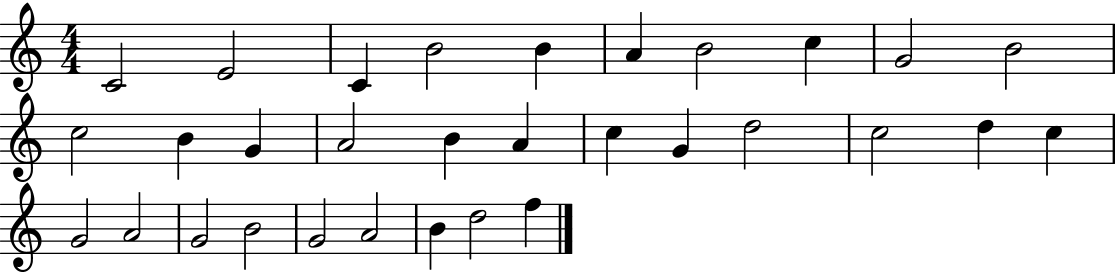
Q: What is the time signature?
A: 4/4